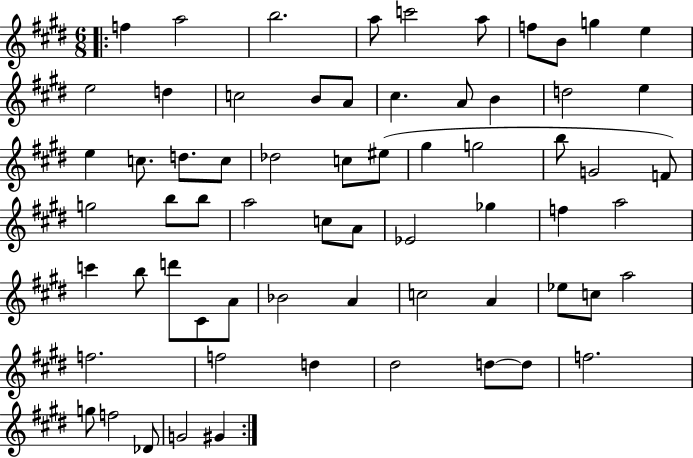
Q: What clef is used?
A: treble